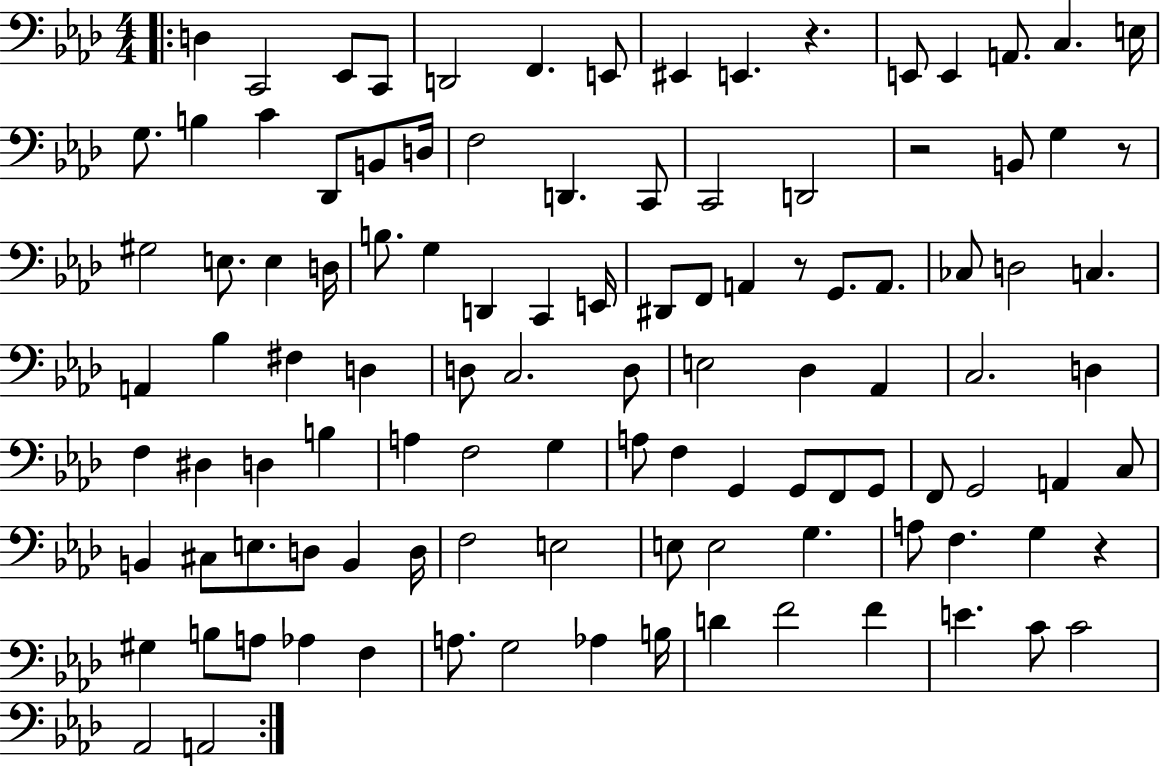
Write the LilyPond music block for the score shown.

{
  \clef bass
  \numericTimeSignature
  \time 4/4
  \key aes \major
  \repeat volta 2 { \bar ".|:" d4 c,2 ees,8 c,8 | d,2 f,4. e,8 | eis,4 e,4. r4. | e,8 e,4 a,8. c4. e16 | \break g8. b4 c'4 des,8 b,8 d16 | f2 d,4. c,8 | c,2 d,2 | r2 b,8 g4 r8 | \break gis2 e8. e4 d16 | b8. g4 d,4 c,4 e,16 | dis,8 f,8 a,4 r8 g,8. a,8. | ces8 d2 c4. | \break a,4 bes4 fis4 d4 | d8 c2. d8 | e2 des4 aes,4 | c2. d4 | \break f4 dis4 d4 b4 | a4 f2 g4 | a8 f4 g,4 g,8 f,8 g,8 | f,8 g,2 a,4 c8 | \break b,4 cis8 e8. d8 b,4 d16 | f2 e2 | e8 e2 g4. | a8 f4. g4 r4 | \break gis4 b8 a8 aes4 f4 | a8. g2 aes4 b16 | d'4 f'2 f'4 | e'4. c'8 c'2 | \break aes,2 a,2 | }
}